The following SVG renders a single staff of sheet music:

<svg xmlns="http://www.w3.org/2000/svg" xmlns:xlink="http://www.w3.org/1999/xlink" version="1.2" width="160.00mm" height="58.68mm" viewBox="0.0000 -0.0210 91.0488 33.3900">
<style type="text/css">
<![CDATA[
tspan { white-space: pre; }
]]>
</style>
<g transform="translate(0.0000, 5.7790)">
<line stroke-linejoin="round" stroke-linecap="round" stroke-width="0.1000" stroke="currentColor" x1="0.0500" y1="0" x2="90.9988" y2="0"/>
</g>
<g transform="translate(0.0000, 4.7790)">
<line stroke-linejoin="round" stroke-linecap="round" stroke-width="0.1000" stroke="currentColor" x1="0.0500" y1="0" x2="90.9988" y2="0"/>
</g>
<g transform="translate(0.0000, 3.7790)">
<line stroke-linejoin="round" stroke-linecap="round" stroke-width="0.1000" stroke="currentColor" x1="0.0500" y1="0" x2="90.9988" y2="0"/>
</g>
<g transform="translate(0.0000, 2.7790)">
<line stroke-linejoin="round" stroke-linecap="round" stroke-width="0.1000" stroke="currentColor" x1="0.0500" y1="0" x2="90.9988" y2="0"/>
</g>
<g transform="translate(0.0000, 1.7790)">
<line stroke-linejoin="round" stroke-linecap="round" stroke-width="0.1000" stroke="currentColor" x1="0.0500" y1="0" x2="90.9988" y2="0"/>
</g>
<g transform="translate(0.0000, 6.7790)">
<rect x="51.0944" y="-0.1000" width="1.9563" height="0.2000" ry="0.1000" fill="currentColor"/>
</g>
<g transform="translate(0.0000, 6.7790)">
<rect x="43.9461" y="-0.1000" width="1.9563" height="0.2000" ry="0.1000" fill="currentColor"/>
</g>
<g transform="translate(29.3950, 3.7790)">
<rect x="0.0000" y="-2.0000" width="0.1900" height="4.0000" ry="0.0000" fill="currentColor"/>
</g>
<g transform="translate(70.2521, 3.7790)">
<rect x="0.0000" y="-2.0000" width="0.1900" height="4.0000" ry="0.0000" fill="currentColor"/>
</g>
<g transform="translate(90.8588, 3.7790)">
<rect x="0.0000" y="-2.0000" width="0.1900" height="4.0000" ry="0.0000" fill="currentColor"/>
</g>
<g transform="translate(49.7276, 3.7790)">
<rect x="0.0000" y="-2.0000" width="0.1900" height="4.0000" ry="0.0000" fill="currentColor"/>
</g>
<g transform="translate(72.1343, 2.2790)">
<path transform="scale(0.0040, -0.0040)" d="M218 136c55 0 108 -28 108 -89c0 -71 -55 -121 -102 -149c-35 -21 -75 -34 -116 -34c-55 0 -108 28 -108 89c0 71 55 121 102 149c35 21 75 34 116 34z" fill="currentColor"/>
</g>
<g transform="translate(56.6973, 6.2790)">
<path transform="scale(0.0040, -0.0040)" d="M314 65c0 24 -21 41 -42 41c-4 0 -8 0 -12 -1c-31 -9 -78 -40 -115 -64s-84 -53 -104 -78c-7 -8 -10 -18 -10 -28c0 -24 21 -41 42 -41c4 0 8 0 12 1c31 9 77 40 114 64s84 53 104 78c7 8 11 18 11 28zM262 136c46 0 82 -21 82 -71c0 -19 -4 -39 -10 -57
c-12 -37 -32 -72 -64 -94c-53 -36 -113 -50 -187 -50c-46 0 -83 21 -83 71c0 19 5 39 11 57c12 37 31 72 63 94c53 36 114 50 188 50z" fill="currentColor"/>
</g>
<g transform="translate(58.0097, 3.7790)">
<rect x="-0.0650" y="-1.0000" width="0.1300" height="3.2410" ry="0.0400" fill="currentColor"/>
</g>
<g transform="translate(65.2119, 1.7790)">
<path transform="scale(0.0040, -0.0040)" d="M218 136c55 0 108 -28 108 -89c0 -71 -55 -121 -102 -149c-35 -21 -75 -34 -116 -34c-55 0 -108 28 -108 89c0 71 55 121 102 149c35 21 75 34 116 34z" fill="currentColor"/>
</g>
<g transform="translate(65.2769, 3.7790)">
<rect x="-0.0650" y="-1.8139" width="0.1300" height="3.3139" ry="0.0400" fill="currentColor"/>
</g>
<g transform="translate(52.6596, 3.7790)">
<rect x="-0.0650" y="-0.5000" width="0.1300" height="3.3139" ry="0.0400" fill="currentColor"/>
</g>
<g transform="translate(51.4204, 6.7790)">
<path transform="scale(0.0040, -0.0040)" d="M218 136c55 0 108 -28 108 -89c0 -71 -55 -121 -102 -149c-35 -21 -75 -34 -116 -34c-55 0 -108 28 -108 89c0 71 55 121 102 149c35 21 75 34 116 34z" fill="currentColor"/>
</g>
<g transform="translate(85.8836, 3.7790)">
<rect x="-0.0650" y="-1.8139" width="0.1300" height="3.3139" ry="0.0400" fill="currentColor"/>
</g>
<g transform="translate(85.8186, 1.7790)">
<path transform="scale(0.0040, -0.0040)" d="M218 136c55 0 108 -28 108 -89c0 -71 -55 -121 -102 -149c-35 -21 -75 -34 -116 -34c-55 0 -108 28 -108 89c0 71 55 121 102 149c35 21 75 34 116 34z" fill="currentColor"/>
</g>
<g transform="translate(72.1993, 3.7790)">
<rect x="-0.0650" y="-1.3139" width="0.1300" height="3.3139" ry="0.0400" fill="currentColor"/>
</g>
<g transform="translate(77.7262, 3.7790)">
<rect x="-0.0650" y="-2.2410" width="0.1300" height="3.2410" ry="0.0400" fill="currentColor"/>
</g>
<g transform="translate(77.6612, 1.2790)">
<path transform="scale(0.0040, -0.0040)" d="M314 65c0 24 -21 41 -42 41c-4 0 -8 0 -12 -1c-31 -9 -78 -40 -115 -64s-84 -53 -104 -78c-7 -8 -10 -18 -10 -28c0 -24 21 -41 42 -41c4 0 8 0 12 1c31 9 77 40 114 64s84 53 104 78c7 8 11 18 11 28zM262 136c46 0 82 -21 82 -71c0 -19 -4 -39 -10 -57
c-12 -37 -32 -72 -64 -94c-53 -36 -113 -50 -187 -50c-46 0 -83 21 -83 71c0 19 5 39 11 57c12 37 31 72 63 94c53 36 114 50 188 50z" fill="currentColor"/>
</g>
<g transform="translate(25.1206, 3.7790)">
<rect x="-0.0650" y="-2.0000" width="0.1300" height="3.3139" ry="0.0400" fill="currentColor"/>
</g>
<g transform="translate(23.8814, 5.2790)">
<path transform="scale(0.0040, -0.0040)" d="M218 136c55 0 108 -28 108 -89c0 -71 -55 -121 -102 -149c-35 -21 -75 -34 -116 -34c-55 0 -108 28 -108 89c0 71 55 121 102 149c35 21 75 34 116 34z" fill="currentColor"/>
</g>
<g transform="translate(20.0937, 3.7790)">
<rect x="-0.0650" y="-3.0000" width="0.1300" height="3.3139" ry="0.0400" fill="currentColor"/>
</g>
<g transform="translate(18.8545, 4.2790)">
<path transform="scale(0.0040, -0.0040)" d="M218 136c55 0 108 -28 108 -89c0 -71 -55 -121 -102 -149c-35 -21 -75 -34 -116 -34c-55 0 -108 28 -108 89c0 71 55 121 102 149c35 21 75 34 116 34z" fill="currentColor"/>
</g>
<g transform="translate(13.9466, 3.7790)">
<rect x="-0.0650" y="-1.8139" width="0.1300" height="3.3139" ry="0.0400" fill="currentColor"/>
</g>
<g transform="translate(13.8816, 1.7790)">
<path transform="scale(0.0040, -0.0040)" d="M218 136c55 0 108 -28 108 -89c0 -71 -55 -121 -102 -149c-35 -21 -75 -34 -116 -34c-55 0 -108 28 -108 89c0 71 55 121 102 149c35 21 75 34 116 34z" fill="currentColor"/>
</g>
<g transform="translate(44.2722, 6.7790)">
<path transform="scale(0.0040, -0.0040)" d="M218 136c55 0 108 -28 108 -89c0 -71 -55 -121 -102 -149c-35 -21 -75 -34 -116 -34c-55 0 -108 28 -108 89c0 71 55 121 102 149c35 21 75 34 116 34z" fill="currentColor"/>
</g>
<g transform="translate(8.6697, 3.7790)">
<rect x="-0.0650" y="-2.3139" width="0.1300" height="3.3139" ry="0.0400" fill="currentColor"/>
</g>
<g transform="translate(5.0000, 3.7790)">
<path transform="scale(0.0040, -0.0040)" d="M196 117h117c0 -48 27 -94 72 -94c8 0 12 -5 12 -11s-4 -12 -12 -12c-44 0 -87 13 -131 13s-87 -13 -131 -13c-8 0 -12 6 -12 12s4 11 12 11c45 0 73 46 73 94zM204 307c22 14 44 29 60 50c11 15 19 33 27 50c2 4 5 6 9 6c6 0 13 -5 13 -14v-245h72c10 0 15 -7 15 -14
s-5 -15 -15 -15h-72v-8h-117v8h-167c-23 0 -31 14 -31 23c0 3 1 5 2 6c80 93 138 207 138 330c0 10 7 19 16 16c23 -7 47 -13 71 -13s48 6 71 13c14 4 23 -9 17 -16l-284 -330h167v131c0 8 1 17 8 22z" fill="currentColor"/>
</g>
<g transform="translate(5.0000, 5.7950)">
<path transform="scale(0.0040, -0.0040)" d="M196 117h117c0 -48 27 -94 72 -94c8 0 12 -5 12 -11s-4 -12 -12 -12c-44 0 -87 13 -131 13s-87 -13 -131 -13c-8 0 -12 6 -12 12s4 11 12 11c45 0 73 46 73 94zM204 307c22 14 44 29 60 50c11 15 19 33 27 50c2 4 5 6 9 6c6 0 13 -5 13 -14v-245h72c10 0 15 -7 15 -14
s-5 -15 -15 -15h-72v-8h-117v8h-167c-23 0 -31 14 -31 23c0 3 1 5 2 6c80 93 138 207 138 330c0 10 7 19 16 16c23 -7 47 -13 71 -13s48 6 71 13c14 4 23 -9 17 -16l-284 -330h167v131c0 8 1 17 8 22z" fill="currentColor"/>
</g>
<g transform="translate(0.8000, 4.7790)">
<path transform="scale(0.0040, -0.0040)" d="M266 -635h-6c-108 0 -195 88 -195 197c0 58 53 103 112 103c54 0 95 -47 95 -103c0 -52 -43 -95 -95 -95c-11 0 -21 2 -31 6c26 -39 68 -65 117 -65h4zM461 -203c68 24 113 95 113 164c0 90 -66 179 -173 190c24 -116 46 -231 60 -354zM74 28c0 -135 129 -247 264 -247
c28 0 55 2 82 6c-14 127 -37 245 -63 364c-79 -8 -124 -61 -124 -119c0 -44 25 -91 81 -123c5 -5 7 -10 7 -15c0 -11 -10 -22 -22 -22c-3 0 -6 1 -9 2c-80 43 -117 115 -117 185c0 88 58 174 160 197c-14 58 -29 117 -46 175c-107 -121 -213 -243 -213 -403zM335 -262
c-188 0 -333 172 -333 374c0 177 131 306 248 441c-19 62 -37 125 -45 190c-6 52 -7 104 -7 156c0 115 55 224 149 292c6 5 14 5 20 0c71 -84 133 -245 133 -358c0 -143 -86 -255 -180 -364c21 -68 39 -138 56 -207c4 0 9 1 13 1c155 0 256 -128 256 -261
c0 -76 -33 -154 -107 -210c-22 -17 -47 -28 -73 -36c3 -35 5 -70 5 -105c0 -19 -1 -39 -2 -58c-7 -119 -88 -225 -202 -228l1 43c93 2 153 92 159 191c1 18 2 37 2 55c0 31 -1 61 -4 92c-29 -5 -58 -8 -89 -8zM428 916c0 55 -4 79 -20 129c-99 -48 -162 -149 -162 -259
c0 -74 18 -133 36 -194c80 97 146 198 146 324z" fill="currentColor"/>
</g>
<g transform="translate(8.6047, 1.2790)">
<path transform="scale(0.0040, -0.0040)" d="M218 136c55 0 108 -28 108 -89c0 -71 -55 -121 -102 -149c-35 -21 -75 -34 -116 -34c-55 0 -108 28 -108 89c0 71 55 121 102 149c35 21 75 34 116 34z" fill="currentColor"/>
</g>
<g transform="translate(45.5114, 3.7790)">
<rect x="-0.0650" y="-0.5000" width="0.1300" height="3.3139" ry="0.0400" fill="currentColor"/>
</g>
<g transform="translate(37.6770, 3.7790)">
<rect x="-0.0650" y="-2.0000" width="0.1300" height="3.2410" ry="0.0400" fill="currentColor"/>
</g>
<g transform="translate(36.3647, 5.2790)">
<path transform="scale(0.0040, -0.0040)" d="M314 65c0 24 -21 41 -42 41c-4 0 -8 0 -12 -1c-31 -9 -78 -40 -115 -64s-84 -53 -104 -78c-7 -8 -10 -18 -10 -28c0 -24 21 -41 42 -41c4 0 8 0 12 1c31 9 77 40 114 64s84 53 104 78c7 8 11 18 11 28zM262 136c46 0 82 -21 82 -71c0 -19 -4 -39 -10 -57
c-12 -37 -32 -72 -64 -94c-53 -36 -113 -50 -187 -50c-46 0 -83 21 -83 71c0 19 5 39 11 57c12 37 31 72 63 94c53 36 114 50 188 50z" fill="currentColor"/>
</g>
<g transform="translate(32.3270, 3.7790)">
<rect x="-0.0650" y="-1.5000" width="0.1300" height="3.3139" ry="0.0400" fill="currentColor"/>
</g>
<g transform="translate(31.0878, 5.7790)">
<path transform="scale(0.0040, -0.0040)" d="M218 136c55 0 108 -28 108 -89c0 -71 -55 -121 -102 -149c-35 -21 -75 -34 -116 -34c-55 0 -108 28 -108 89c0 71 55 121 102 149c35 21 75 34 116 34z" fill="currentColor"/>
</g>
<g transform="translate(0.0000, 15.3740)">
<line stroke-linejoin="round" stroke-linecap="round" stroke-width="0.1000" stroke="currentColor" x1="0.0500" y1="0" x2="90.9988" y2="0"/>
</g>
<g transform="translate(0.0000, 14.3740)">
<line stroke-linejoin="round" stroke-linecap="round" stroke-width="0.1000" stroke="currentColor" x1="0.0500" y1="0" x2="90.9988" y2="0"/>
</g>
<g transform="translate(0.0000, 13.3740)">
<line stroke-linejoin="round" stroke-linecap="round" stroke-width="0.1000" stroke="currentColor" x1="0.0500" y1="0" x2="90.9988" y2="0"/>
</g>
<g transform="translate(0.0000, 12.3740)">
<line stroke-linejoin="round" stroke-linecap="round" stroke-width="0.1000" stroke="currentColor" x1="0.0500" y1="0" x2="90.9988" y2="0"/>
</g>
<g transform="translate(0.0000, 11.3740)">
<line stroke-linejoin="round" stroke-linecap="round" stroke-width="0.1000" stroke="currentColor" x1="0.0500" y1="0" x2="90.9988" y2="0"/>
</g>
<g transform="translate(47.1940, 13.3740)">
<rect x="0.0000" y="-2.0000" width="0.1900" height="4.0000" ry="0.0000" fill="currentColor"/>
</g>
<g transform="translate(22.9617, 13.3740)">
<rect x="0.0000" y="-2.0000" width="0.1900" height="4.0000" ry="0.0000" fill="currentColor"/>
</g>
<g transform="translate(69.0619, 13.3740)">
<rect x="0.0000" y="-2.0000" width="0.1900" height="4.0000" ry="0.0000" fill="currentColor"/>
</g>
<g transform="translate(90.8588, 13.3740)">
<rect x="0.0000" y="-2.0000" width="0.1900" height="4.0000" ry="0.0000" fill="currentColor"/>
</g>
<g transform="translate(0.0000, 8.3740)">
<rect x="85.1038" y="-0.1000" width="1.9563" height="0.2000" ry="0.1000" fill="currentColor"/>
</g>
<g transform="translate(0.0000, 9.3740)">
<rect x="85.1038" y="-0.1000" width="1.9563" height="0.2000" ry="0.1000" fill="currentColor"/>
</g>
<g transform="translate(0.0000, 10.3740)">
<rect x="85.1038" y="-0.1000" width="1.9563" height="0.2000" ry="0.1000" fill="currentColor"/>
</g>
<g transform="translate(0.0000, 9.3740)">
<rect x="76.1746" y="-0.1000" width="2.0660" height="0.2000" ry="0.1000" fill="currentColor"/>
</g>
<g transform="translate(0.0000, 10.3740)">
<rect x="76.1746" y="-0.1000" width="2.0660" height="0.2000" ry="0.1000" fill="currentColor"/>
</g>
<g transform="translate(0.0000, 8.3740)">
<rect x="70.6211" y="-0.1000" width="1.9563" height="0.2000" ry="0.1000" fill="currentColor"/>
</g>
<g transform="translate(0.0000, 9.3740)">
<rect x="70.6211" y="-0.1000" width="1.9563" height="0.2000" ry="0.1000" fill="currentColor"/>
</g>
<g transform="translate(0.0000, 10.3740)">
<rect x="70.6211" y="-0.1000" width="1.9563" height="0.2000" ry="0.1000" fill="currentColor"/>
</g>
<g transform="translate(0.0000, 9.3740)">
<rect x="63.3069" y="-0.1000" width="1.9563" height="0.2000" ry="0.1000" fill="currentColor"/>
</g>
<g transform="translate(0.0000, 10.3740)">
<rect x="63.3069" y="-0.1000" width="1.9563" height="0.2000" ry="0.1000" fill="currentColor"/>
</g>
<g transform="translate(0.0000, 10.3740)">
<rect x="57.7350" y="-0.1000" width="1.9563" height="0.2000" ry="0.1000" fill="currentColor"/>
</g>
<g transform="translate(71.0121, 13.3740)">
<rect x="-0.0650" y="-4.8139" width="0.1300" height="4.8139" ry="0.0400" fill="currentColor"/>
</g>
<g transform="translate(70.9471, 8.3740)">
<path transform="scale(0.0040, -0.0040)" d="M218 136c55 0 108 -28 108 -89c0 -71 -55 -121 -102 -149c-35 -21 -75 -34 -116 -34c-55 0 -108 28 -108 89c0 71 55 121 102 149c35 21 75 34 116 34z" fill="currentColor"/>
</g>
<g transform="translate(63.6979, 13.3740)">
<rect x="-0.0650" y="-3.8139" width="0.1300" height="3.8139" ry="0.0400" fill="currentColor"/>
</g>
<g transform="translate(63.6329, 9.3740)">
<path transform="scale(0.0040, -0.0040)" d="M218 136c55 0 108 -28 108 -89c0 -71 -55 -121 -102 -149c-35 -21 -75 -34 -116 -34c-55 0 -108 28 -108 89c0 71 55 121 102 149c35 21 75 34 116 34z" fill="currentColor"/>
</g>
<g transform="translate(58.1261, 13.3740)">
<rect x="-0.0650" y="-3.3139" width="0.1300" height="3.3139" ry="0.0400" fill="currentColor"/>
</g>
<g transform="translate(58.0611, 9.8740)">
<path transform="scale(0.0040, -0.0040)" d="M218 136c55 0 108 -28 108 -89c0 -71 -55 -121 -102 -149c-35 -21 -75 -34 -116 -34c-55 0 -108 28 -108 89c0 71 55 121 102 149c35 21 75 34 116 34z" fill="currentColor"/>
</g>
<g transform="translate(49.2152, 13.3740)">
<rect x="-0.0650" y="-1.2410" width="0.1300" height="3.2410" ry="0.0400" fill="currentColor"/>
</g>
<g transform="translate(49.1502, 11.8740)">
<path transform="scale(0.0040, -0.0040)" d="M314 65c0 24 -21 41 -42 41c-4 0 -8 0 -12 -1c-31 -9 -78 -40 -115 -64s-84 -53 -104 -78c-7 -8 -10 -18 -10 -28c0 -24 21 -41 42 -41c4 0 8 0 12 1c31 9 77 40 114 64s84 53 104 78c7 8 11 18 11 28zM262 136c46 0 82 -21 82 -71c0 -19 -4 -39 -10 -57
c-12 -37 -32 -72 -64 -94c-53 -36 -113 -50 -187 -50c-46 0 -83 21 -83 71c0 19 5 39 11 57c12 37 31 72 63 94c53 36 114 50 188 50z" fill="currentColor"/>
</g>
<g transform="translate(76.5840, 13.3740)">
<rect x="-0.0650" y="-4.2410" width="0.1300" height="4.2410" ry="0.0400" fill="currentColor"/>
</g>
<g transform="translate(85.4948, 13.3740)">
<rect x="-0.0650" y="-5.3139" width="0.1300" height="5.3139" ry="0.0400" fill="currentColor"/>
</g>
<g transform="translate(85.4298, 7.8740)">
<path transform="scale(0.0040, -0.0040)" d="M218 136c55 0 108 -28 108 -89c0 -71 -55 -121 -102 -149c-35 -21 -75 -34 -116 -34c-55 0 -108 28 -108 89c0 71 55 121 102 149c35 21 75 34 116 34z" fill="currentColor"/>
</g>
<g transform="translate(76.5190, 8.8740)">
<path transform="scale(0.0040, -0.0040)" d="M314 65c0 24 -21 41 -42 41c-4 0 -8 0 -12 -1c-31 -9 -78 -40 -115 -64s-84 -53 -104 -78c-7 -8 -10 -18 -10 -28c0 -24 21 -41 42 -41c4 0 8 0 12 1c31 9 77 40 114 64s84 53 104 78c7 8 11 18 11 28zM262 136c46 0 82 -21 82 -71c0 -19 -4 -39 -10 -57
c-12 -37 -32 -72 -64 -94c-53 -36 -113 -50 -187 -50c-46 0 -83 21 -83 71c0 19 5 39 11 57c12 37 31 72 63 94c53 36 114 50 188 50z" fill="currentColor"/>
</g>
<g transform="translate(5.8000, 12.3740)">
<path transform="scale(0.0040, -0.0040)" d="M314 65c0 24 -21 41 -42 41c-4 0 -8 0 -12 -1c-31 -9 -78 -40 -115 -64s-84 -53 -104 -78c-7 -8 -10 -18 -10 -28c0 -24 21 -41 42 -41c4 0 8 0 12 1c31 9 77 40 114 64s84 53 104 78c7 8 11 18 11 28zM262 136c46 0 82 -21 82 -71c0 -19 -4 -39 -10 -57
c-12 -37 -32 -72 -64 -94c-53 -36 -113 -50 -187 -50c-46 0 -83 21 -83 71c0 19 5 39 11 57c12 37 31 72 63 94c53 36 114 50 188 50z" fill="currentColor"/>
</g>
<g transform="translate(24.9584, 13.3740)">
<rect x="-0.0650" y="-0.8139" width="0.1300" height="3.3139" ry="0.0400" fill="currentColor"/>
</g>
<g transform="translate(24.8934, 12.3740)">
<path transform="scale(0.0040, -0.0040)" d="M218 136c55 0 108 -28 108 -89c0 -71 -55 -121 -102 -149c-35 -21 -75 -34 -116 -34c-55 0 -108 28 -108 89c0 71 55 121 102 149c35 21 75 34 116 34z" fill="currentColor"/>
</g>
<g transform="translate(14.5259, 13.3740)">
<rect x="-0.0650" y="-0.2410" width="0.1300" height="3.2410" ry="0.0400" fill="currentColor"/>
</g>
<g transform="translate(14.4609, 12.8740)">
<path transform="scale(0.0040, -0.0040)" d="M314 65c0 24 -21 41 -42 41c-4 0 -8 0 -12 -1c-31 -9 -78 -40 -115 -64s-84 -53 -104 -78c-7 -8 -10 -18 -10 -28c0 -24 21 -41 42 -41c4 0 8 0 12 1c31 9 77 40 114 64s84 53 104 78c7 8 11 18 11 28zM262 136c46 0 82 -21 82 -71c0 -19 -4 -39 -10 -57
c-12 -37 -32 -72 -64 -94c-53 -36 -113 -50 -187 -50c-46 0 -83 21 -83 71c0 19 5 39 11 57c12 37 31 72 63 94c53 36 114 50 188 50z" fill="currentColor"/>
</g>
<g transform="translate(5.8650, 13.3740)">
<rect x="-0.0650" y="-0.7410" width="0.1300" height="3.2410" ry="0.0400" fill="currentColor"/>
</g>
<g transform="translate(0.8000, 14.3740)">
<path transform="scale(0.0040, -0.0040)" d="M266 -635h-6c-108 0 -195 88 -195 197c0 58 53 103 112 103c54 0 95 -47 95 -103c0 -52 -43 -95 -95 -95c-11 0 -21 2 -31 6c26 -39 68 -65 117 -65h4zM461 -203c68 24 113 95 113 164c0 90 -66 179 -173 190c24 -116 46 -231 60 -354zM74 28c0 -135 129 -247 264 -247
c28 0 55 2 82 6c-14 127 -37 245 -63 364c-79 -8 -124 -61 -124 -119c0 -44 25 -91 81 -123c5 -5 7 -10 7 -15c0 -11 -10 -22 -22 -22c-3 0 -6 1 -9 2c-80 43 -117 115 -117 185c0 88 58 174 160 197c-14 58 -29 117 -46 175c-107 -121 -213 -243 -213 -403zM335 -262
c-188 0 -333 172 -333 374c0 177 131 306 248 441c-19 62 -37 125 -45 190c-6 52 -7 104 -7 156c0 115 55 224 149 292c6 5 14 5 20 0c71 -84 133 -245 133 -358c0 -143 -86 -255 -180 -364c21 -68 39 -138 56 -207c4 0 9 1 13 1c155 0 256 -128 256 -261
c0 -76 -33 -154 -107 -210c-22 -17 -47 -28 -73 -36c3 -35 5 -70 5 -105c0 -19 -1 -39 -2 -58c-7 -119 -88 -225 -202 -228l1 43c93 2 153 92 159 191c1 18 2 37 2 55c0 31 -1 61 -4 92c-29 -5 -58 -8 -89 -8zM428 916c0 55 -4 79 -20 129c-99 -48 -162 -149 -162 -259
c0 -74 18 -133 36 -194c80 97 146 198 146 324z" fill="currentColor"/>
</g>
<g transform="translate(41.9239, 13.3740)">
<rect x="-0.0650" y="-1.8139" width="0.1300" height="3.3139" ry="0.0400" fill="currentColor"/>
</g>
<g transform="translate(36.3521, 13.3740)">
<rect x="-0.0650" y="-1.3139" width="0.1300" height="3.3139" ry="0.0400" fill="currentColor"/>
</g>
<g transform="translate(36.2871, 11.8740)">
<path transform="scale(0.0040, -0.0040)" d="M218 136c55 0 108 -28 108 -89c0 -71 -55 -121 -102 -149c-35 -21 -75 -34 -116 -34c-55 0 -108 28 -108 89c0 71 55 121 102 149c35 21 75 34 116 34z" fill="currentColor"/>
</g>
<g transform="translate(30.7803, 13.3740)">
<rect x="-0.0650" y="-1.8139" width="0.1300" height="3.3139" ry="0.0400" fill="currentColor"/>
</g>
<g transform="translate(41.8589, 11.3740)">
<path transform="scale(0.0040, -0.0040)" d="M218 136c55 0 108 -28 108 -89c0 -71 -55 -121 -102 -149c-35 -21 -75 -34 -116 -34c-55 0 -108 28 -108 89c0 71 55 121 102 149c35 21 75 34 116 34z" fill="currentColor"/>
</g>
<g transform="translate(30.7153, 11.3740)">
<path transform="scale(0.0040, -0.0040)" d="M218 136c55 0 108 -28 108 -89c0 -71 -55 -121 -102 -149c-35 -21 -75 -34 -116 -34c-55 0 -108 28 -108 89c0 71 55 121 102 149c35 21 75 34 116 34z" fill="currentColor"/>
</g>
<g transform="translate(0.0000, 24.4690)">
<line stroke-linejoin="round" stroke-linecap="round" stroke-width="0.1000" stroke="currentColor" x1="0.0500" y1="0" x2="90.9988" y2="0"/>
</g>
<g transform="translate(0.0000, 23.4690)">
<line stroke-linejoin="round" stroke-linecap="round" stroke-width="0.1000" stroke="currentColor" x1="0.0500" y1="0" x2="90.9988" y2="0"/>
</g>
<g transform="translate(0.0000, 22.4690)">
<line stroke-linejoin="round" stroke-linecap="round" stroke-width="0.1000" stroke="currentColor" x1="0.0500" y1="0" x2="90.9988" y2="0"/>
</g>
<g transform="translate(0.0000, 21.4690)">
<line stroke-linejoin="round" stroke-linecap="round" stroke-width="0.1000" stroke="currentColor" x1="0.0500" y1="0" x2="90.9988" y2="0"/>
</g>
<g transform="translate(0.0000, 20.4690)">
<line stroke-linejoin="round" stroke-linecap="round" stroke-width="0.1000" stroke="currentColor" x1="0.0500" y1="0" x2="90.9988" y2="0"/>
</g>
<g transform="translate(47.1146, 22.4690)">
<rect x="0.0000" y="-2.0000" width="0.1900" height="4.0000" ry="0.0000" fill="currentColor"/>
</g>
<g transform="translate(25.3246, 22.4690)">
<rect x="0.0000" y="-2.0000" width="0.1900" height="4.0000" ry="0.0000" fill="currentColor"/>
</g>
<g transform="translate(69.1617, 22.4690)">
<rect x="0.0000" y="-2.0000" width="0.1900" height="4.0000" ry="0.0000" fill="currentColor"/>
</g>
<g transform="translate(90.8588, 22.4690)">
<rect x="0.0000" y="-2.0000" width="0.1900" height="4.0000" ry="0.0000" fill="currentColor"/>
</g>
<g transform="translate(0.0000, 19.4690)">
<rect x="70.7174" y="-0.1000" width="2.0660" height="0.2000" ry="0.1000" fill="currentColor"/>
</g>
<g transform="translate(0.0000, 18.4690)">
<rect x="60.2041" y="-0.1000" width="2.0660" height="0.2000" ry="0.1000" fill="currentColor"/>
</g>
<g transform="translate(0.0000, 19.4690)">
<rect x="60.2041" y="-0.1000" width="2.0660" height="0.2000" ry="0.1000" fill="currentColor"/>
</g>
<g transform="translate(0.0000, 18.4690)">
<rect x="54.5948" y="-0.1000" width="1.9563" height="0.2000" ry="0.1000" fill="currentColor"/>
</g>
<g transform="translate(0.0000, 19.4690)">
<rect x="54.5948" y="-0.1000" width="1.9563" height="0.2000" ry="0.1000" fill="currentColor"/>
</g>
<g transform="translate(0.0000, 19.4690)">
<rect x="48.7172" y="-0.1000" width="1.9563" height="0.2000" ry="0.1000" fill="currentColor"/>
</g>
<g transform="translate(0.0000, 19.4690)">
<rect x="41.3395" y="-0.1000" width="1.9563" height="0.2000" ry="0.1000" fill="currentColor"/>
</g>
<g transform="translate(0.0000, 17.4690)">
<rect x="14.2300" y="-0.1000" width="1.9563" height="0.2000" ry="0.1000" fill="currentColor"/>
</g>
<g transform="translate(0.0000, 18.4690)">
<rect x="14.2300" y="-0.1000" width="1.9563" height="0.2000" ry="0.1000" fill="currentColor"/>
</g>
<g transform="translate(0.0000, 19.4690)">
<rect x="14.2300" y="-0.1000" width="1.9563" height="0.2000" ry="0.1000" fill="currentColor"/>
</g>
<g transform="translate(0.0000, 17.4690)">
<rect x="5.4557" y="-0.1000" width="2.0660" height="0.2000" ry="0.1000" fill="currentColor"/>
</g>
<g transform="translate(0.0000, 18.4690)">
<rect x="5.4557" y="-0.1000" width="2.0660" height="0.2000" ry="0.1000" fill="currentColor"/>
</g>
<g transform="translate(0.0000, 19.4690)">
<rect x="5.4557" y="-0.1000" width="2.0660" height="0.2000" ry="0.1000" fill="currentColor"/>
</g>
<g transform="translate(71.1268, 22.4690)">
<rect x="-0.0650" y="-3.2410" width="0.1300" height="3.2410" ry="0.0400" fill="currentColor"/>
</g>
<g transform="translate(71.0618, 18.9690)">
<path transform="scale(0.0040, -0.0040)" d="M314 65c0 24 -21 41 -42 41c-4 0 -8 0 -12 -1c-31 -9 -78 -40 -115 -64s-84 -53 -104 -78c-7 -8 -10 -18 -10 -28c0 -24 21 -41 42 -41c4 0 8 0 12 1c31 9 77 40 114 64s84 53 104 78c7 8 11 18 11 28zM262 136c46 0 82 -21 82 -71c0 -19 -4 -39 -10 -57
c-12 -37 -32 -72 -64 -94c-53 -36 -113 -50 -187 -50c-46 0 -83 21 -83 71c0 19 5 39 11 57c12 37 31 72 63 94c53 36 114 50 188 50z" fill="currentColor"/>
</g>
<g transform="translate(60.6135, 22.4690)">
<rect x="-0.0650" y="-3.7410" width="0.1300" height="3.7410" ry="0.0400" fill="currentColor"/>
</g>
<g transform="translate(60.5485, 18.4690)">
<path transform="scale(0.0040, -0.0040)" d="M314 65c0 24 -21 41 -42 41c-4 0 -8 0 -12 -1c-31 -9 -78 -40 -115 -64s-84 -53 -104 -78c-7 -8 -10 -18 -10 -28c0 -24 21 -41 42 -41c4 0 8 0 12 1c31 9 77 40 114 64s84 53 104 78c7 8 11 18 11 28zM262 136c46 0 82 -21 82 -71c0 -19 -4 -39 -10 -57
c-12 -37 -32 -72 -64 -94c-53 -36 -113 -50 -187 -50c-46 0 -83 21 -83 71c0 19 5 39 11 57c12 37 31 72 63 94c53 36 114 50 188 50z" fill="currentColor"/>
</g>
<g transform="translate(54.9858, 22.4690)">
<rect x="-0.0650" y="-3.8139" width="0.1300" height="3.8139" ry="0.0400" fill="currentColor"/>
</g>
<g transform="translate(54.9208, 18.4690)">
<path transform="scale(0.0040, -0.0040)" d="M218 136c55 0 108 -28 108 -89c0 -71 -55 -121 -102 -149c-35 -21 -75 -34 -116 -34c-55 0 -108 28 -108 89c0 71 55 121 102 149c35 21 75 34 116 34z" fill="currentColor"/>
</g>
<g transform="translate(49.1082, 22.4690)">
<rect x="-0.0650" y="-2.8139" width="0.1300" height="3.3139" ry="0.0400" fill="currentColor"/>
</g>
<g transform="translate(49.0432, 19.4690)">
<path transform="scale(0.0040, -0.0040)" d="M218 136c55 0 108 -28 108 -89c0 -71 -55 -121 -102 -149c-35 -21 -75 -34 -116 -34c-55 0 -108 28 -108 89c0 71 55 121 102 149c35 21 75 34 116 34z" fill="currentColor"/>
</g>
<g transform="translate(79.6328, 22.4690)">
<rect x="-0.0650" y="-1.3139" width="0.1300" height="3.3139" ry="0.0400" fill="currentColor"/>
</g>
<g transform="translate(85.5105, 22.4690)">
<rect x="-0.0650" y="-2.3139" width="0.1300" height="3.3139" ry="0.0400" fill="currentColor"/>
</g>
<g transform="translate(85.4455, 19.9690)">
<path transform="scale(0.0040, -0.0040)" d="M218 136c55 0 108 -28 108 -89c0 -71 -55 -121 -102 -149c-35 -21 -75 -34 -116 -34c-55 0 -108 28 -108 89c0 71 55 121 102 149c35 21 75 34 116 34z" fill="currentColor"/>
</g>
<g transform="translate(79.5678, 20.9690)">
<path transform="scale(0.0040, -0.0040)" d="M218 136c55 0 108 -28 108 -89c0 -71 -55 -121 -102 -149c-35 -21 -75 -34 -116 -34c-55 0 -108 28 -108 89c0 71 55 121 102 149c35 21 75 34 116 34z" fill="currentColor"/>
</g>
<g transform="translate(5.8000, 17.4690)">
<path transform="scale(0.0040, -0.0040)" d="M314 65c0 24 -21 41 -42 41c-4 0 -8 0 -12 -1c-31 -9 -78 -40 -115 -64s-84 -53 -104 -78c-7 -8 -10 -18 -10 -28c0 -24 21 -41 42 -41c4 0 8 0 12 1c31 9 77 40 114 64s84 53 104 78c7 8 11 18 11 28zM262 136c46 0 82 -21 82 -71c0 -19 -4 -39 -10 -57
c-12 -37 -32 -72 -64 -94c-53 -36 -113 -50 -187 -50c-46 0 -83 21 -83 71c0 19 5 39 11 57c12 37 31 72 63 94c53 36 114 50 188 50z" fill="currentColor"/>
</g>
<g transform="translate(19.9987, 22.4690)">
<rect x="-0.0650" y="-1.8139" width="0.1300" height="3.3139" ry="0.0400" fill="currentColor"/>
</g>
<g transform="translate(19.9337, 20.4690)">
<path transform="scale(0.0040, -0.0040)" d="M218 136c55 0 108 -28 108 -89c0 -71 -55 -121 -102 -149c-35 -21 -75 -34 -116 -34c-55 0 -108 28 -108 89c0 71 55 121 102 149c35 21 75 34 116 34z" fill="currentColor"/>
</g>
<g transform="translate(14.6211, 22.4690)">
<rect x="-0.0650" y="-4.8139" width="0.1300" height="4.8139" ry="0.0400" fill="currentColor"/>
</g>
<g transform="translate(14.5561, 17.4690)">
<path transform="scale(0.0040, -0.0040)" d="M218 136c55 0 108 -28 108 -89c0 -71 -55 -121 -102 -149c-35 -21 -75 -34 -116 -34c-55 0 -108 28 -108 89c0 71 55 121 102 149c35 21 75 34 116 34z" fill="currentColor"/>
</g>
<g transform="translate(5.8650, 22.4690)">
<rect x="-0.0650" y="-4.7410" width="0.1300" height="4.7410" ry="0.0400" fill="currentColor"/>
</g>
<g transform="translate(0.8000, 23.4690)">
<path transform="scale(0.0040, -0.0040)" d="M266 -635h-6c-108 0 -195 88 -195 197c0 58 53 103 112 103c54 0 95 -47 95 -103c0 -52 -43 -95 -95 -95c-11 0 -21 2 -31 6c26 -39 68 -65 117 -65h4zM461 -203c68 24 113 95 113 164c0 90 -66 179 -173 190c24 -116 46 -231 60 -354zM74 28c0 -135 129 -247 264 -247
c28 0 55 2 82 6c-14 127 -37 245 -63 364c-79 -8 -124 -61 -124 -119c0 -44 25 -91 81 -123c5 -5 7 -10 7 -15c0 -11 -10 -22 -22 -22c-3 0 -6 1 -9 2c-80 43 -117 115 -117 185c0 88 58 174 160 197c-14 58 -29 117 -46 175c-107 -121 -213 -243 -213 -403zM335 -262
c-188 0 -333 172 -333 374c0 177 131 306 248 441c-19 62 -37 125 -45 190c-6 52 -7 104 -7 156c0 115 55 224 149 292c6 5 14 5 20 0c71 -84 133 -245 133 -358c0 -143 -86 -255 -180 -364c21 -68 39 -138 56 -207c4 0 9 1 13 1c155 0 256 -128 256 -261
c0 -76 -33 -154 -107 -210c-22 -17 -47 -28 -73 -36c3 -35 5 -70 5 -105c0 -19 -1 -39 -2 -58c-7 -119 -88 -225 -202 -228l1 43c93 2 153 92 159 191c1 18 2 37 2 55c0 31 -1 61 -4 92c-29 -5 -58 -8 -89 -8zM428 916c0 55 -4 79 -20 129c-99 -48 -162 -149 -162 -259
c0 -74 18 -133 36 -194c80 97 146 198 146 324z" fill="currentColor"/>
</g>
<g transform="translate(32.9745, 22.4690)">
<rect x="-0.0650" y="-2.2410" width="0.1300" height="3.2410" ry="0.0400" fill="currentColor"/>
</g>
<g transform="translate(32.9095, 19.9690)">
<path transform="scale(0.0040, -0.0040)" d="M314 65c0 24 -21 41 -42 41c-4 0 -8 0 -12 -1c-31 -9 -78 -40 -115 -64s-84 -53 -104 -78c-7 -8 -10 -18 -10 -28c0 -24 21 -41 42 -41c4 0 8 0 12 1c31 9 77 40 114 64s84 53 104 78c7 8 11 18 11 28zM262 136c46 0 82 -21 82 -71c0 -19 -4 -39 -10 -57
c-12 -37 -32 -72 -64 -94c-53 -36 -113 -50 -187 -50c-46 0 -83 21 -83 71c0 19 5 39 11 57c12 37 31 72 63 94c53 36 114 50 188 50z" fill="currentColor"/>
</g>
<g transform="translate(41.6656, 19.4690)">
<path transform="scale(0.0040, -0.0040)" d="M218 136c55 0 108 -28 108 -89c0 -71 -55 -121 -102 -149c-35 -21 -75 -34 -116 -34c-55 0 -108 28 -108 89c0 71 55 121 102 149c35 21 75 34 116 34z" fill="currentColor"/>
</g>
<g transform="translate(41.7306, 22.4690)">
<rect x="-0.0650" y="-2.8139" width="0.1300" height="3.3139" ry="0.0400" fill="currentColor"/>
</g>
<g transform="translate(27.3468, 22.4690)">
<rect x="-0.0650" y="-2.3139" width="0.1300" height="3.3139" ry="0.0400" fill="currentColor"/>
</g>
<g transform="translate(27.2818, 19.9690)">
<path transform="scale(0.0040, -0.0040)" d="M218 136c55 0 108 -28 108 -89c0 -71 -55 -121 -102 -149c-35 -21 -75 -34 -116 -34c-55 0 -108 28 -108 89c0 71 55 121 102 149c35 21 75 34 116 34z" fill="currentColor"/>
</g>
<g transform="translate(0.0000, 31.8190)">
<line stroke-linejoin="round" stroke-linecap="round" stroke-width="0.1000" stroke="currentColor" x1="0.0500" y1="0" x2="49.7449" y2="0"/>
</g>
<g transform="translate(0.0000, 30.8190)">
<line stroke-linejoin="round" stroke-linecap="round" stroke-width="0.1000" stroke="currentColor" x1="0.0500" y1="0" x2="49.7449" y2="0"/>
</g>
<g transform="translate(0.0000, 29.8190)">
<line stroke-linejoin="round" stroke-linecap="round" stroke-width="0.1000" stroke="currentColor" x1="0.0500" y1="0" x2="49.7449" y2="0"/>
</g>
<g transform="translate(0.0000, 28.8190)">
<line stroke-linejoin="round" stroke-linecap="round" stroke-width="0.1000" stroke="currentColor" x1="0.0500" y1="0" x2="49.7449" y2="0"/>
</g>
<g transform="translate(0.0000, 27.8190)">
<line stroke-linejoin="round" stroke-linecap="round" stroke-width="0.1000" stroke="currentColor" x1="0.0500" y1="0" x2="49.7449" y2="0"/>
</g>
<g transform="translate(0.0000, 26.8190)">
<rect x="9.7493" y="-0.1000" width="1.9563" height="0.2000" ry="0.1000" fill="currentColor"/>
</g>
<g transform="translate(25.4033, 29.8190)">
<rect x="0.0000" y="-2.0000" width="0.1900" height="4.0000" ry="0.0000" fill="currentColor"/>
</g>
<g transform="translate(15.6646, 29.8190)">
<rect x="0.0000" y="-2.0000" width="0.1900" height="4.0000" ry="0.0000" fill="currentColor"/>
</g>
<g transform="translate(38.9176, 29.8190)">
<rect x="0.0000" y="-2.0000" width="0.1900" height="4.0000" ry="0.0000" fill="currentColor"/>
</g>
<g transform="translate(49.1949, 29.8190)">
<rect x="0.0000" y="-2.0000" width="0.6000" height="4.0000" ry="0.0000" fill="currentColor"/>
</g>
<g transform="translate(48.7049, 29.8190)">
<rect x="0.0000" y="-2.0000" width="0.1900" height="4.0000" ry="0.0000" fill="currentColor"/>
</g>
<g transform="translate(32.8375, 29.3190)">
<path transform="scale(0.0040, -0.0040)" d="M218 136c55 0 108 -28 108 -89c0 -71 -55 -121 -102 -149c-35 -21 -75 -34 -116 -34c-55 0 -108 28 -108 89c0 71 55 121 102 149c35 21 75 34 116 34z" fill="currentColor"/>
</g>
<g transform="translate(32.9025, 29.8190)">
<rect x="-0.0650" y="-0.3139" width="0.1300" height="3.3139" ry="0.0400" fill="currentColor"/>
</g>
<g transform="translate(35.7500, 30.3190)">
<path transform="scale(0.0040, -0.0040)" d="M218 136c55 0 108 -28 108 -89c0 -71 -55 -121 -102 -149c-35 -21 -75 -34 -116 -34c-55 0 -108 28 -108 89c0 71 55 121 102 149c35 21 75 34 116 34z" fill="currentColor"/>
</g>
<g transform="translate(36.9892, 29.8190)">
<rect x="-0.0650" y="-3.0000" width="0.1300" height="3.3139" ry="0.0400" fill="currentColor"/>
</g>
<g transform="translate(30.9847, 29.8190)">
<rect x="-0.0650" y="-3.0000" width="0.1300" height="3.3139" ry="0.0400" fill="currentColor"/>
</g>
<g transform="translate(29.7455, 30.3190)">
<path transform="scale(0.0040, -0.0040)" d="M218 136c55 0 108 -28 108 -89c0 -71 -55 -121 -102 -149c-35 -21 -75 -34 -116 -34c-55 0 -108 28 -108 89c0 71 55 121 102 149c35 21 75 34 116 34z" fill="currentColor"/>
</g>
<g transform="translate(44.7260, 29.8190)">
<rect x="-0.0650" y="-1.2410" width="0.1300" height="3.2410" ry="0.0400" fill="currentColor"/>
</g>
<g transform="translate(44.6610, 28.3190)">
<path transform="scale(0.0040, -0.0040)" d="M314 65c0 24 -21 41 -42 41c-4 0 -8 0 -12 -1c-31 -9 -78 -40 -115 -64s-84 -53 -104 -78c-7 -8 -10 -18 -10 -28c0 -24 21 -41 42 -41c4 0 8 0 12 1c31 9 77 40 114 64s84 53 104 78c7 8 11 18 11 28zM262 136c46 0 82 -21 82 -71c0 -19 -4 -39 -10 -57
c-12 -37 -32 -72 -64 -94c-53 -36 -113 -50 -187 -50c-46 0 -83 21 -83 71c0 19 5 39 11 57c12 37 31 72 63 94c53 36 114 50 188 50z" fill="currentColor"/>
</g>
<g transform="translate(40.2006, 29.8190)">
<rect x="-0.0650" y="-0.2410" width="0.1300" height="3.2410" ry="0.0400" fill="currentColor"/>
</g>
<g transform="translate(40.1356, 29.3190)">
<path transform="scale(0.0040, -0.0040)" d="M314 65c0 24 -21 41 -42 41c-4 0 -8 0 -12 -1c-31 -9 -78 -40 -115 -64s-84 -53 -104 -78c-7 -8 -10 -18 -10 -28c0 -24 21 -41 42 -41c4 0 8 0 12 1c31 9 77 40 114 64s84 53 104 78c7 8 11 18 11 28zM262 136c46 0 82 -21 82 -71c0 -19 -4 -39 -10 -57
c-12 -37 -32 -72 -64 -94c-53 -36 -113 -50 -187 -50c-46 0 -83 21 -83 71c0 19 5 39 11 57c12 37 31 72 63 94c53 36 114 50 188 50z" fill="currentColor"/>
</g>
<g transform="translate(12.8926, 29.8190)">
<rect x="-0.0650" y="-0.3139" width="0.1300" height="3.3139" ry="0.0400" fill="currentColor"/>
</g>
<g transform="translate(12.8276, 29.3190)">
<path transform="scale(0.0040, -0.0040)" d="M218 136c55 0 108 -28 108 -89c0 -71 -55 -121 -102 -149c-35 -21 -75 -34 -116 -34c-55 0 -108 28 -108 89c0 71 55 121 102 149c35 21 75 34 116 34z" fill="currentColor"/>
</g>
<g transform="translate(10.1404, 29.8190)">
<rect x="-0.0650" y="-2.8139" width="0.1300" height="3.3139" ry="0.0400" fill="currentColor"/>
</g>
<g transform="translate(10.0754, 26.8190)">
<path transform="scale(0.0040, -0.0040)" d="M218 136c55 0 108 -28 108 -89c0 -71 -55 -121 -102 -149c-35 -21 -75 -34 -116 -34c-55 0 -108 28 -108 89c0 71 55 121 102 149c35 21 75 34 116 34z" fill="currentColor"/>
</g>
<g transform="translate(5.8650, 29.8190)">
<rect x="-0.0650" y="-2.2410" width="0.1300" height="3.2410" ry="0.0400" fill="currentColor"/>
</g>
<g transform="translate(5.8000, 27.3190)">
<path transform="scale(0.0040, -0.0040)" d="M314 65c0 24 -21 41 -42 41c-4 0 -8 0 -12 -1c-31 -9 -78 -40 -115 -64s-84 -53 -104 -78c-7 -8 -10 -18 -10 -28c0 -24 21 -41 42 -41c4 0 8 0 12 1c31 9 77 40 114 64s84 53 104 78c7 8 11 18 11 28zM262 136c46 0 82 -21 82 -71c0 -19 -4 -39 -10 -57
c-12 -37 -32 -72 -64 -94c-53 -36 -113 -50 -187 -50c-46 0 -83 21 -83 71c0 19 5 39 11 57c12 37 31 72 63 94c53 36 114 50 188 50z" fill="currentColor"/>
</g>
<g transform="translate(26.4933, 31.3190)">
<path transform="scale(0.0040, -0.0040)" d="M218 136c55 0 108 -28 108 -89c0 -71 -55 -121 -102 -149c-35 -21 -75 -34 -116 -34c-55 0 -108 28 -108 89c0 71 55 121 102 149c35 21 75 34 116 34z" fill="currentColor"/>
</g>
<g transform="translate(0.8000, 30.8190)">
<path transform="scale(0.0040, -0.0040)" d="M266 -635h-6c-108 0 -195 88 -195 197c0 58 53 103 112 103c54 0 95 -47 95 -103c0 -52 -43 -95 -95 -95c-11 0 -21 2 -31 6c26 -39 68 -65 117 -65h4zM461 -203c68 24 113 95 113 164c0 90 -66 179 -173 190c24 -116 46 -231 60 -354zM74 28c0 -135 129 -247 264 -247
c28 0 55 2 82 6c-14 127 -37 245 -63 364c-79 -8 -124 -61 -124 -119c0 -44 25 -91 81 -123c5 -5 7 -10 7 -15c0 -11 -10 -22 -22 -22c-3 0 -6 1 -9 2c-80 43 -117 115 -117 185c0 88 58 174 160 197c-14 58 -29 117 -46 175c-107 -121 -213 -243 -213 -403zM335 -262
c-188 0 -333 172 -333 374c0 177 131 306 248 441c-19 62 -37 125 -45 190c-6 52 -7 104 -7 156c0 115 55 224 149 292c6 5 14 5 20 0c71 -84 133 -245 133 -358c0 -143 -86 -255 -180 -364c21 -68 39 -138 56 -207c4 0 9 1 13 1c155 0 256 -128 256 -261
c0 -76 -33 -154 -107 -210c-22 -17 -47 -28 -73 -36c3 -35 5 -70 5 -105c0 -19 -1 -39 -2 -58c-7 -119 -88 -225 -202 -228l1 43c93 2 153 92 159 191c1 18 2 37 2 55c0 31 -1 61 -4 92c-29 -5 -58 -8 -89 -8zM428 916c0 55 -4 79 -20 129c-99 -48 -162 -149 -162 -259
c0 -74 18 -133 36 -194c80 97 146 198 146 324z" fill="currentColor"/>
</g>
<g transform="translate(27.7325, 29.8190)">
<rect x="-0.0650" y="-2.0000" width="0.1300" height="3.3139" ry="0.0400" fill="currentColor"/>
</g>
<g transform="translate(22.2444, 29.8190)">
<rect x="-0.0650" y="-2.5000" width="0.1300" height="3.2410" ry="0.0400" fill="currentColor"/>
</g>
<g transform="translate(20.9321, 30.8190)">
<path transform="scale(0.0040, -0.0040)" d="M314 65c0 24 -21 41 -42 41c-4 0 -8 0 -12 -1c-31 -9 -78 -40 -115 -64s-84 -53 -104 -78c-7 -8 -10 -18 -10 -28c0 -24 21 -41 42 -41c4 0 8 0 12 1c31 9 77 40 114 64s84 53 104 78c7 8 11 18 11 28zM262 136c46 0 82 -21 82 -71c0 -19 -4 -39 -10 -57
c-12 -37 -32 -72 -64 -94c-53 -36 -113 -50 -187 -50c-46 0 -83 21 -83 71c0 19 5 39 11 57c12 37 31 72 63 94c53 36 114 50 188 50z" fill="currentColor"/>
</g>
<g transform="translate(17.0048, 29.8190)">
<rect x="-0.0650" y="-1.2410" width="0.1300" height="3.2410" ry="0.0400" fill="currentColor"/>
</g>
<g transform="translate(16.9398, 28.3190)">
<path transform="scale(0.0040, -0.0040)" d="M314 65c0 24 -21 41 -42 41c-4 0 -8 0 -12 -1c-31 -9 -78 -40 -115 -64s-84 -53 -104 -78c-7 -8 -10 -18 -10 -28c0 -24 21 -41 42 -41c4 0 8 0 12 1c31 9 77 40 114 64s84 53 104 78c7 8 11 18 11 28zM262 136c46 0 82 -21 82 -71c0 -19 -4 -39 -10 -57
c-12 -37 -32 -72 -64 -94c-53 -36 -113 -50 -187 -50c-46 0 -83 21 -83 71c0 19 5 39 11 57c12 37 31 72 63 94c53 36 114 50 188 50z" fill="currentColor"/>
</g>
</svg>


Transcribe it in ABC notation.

X:1
T:
M:4/4
L:1/8
K:C
g2 f2 A2 F2 | E2 F4 C2 | C2 D4 f2 | e2 g4 f2 |
d4 c4 | d2 f2 e2 f2 | e4 b2 c'2 | e'2 d'4 f'2 |
e'4 e'2 f2 | g2 g4 a2 | a2 c'2 c'4 | b4 e2 g2 |
g4 a2 c2 | e4 G4 | F2 A2 c2 A2 | c4 e4 |]